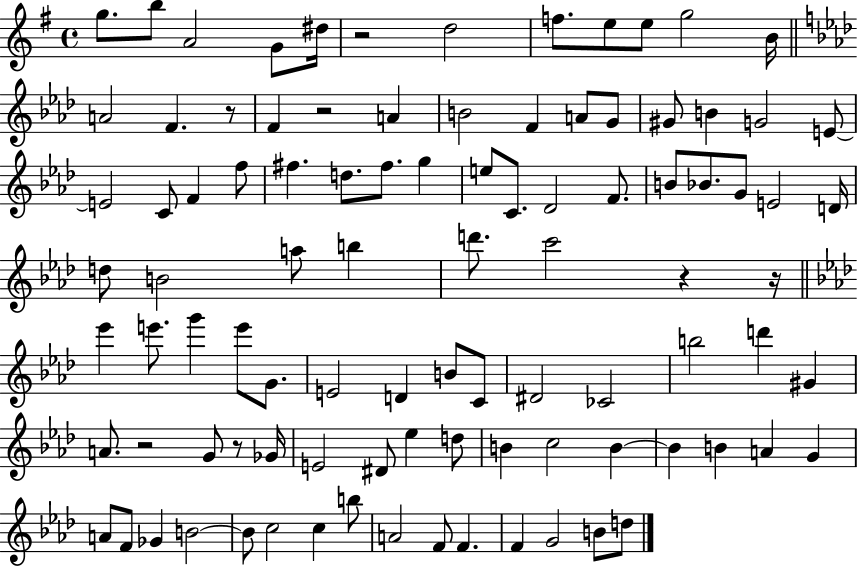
{
  \clef treble
  \time 4/4
  \defaultTimeSignature
  \key g \major
  g''8. b''8 a'2 g'8 dis''16 | r2 d''2 | f''8. e''8 e''8 g''2 b'16 | \bar "||" \break \key aes \major a'2 f'4. r8 | f'4 r2 a'4 | b'2 f'4 a'8 g'8 | gis'8 b'4 g'2 e'8~ | \break e'2 c'8 f'4 f''8 | fis''4. d''8. fis''8. g''4 | e''8 c'8. des'2 f'8. | b'8 bes'8. g'8 e'2 d'16 | \break d''8 b'2 a''8 b''4 | d'''8. c'''2 r4 r16 | \bar "||" \break \key aes \major ees'''4 e'''8. g'''4 e'''8 g'8. | e'2 d'4 b'8 c'8 | dis'2 ces'2 | b''2 d'''4 gis'4 | \break a'8. r2 g'8 r8 ges'16 | e'2 dis'8 ees''4 d''8 | b'4 c''2 b'4~ | b'4 b'4 a'4 g'4 | \break a'8 f'8 ges'4 b'2~ | b'8 c''2 c''4 b''8 | a'2 f'8 f'4. | f'4 g'2 b'8 d''8 | \break \bar "|."
}